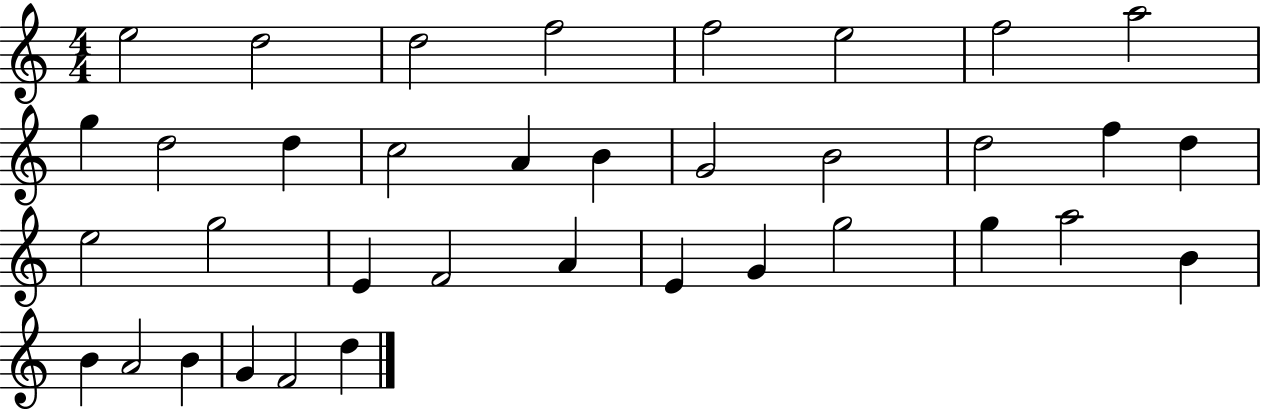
E5/h D5/h D5/h F5/h F5/h E5/h F5/h A5/h G5/q D5/h D5/q C5/h A4/q B4/q G4/h B4/h D5/h F5/q D5/q E5/h G5/h E4/q F4/h A4/q E4/q G4/q G5/h G5/q A5/h B4/q B4/q A4/h B4/q G4/q F4/h D5/q